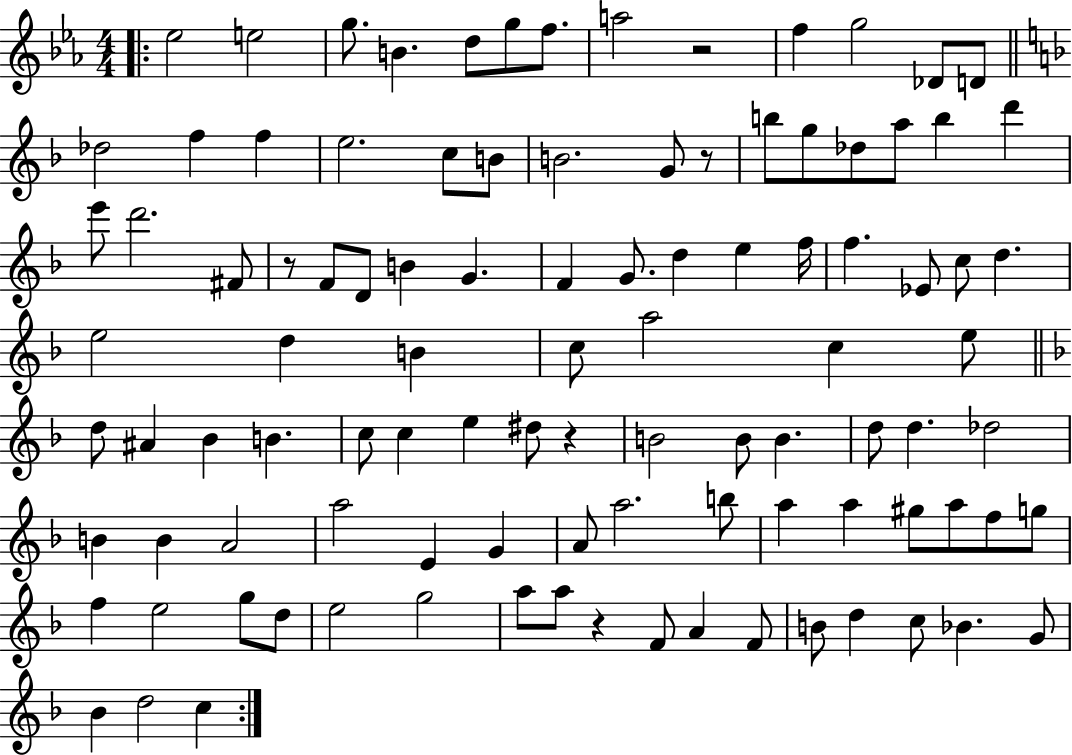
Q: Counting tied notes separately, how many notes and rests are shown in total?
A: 102